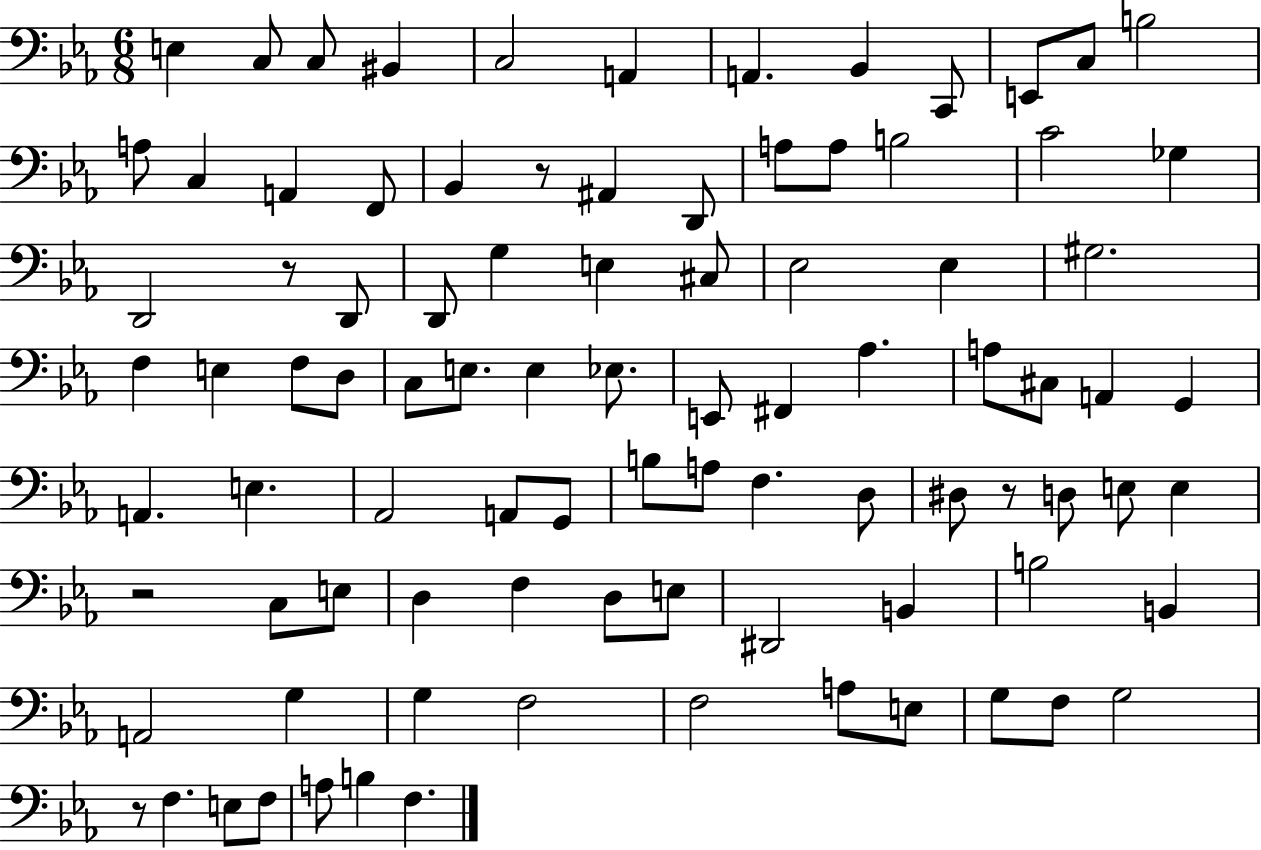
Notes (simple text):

E3/q C3/e C3/e B#2/q C3/h A2/q A2/q. Bb2/q C2/e E2/e C3/e B3/h A3/e C3/q A2/q F2/e Bb2/q R/e A#2/q D2/e A3/e A3/e B3/h C4/h Gb3/q D2/h R/e D2/e D2/e G3/q E3/q C#3/e Eb3/h Eb3/q G#3/h. F3/q E3/q F3/e D3/e C3/e E3/e. E3/q Eb3/e. E2/e F#2/q Ab3/q. A3/e C#3/e A2/q G2/q A2/q. E3/q. Ab2/h A2/e G2/e B3/e A3/e F3/q. D3/e D#3/e R/e D3/e E3/e E3/q R/h C3/e E3/e D3/q F3/q D3/e E3/e D#2/h B2/q B3/h B2/q A2/h G3/q G3/q F3/h F3/h A3/e E3/e G3/e F3/e G3/h R/e F3/q. E3/e F3/e A3/e B3/q F3/q.